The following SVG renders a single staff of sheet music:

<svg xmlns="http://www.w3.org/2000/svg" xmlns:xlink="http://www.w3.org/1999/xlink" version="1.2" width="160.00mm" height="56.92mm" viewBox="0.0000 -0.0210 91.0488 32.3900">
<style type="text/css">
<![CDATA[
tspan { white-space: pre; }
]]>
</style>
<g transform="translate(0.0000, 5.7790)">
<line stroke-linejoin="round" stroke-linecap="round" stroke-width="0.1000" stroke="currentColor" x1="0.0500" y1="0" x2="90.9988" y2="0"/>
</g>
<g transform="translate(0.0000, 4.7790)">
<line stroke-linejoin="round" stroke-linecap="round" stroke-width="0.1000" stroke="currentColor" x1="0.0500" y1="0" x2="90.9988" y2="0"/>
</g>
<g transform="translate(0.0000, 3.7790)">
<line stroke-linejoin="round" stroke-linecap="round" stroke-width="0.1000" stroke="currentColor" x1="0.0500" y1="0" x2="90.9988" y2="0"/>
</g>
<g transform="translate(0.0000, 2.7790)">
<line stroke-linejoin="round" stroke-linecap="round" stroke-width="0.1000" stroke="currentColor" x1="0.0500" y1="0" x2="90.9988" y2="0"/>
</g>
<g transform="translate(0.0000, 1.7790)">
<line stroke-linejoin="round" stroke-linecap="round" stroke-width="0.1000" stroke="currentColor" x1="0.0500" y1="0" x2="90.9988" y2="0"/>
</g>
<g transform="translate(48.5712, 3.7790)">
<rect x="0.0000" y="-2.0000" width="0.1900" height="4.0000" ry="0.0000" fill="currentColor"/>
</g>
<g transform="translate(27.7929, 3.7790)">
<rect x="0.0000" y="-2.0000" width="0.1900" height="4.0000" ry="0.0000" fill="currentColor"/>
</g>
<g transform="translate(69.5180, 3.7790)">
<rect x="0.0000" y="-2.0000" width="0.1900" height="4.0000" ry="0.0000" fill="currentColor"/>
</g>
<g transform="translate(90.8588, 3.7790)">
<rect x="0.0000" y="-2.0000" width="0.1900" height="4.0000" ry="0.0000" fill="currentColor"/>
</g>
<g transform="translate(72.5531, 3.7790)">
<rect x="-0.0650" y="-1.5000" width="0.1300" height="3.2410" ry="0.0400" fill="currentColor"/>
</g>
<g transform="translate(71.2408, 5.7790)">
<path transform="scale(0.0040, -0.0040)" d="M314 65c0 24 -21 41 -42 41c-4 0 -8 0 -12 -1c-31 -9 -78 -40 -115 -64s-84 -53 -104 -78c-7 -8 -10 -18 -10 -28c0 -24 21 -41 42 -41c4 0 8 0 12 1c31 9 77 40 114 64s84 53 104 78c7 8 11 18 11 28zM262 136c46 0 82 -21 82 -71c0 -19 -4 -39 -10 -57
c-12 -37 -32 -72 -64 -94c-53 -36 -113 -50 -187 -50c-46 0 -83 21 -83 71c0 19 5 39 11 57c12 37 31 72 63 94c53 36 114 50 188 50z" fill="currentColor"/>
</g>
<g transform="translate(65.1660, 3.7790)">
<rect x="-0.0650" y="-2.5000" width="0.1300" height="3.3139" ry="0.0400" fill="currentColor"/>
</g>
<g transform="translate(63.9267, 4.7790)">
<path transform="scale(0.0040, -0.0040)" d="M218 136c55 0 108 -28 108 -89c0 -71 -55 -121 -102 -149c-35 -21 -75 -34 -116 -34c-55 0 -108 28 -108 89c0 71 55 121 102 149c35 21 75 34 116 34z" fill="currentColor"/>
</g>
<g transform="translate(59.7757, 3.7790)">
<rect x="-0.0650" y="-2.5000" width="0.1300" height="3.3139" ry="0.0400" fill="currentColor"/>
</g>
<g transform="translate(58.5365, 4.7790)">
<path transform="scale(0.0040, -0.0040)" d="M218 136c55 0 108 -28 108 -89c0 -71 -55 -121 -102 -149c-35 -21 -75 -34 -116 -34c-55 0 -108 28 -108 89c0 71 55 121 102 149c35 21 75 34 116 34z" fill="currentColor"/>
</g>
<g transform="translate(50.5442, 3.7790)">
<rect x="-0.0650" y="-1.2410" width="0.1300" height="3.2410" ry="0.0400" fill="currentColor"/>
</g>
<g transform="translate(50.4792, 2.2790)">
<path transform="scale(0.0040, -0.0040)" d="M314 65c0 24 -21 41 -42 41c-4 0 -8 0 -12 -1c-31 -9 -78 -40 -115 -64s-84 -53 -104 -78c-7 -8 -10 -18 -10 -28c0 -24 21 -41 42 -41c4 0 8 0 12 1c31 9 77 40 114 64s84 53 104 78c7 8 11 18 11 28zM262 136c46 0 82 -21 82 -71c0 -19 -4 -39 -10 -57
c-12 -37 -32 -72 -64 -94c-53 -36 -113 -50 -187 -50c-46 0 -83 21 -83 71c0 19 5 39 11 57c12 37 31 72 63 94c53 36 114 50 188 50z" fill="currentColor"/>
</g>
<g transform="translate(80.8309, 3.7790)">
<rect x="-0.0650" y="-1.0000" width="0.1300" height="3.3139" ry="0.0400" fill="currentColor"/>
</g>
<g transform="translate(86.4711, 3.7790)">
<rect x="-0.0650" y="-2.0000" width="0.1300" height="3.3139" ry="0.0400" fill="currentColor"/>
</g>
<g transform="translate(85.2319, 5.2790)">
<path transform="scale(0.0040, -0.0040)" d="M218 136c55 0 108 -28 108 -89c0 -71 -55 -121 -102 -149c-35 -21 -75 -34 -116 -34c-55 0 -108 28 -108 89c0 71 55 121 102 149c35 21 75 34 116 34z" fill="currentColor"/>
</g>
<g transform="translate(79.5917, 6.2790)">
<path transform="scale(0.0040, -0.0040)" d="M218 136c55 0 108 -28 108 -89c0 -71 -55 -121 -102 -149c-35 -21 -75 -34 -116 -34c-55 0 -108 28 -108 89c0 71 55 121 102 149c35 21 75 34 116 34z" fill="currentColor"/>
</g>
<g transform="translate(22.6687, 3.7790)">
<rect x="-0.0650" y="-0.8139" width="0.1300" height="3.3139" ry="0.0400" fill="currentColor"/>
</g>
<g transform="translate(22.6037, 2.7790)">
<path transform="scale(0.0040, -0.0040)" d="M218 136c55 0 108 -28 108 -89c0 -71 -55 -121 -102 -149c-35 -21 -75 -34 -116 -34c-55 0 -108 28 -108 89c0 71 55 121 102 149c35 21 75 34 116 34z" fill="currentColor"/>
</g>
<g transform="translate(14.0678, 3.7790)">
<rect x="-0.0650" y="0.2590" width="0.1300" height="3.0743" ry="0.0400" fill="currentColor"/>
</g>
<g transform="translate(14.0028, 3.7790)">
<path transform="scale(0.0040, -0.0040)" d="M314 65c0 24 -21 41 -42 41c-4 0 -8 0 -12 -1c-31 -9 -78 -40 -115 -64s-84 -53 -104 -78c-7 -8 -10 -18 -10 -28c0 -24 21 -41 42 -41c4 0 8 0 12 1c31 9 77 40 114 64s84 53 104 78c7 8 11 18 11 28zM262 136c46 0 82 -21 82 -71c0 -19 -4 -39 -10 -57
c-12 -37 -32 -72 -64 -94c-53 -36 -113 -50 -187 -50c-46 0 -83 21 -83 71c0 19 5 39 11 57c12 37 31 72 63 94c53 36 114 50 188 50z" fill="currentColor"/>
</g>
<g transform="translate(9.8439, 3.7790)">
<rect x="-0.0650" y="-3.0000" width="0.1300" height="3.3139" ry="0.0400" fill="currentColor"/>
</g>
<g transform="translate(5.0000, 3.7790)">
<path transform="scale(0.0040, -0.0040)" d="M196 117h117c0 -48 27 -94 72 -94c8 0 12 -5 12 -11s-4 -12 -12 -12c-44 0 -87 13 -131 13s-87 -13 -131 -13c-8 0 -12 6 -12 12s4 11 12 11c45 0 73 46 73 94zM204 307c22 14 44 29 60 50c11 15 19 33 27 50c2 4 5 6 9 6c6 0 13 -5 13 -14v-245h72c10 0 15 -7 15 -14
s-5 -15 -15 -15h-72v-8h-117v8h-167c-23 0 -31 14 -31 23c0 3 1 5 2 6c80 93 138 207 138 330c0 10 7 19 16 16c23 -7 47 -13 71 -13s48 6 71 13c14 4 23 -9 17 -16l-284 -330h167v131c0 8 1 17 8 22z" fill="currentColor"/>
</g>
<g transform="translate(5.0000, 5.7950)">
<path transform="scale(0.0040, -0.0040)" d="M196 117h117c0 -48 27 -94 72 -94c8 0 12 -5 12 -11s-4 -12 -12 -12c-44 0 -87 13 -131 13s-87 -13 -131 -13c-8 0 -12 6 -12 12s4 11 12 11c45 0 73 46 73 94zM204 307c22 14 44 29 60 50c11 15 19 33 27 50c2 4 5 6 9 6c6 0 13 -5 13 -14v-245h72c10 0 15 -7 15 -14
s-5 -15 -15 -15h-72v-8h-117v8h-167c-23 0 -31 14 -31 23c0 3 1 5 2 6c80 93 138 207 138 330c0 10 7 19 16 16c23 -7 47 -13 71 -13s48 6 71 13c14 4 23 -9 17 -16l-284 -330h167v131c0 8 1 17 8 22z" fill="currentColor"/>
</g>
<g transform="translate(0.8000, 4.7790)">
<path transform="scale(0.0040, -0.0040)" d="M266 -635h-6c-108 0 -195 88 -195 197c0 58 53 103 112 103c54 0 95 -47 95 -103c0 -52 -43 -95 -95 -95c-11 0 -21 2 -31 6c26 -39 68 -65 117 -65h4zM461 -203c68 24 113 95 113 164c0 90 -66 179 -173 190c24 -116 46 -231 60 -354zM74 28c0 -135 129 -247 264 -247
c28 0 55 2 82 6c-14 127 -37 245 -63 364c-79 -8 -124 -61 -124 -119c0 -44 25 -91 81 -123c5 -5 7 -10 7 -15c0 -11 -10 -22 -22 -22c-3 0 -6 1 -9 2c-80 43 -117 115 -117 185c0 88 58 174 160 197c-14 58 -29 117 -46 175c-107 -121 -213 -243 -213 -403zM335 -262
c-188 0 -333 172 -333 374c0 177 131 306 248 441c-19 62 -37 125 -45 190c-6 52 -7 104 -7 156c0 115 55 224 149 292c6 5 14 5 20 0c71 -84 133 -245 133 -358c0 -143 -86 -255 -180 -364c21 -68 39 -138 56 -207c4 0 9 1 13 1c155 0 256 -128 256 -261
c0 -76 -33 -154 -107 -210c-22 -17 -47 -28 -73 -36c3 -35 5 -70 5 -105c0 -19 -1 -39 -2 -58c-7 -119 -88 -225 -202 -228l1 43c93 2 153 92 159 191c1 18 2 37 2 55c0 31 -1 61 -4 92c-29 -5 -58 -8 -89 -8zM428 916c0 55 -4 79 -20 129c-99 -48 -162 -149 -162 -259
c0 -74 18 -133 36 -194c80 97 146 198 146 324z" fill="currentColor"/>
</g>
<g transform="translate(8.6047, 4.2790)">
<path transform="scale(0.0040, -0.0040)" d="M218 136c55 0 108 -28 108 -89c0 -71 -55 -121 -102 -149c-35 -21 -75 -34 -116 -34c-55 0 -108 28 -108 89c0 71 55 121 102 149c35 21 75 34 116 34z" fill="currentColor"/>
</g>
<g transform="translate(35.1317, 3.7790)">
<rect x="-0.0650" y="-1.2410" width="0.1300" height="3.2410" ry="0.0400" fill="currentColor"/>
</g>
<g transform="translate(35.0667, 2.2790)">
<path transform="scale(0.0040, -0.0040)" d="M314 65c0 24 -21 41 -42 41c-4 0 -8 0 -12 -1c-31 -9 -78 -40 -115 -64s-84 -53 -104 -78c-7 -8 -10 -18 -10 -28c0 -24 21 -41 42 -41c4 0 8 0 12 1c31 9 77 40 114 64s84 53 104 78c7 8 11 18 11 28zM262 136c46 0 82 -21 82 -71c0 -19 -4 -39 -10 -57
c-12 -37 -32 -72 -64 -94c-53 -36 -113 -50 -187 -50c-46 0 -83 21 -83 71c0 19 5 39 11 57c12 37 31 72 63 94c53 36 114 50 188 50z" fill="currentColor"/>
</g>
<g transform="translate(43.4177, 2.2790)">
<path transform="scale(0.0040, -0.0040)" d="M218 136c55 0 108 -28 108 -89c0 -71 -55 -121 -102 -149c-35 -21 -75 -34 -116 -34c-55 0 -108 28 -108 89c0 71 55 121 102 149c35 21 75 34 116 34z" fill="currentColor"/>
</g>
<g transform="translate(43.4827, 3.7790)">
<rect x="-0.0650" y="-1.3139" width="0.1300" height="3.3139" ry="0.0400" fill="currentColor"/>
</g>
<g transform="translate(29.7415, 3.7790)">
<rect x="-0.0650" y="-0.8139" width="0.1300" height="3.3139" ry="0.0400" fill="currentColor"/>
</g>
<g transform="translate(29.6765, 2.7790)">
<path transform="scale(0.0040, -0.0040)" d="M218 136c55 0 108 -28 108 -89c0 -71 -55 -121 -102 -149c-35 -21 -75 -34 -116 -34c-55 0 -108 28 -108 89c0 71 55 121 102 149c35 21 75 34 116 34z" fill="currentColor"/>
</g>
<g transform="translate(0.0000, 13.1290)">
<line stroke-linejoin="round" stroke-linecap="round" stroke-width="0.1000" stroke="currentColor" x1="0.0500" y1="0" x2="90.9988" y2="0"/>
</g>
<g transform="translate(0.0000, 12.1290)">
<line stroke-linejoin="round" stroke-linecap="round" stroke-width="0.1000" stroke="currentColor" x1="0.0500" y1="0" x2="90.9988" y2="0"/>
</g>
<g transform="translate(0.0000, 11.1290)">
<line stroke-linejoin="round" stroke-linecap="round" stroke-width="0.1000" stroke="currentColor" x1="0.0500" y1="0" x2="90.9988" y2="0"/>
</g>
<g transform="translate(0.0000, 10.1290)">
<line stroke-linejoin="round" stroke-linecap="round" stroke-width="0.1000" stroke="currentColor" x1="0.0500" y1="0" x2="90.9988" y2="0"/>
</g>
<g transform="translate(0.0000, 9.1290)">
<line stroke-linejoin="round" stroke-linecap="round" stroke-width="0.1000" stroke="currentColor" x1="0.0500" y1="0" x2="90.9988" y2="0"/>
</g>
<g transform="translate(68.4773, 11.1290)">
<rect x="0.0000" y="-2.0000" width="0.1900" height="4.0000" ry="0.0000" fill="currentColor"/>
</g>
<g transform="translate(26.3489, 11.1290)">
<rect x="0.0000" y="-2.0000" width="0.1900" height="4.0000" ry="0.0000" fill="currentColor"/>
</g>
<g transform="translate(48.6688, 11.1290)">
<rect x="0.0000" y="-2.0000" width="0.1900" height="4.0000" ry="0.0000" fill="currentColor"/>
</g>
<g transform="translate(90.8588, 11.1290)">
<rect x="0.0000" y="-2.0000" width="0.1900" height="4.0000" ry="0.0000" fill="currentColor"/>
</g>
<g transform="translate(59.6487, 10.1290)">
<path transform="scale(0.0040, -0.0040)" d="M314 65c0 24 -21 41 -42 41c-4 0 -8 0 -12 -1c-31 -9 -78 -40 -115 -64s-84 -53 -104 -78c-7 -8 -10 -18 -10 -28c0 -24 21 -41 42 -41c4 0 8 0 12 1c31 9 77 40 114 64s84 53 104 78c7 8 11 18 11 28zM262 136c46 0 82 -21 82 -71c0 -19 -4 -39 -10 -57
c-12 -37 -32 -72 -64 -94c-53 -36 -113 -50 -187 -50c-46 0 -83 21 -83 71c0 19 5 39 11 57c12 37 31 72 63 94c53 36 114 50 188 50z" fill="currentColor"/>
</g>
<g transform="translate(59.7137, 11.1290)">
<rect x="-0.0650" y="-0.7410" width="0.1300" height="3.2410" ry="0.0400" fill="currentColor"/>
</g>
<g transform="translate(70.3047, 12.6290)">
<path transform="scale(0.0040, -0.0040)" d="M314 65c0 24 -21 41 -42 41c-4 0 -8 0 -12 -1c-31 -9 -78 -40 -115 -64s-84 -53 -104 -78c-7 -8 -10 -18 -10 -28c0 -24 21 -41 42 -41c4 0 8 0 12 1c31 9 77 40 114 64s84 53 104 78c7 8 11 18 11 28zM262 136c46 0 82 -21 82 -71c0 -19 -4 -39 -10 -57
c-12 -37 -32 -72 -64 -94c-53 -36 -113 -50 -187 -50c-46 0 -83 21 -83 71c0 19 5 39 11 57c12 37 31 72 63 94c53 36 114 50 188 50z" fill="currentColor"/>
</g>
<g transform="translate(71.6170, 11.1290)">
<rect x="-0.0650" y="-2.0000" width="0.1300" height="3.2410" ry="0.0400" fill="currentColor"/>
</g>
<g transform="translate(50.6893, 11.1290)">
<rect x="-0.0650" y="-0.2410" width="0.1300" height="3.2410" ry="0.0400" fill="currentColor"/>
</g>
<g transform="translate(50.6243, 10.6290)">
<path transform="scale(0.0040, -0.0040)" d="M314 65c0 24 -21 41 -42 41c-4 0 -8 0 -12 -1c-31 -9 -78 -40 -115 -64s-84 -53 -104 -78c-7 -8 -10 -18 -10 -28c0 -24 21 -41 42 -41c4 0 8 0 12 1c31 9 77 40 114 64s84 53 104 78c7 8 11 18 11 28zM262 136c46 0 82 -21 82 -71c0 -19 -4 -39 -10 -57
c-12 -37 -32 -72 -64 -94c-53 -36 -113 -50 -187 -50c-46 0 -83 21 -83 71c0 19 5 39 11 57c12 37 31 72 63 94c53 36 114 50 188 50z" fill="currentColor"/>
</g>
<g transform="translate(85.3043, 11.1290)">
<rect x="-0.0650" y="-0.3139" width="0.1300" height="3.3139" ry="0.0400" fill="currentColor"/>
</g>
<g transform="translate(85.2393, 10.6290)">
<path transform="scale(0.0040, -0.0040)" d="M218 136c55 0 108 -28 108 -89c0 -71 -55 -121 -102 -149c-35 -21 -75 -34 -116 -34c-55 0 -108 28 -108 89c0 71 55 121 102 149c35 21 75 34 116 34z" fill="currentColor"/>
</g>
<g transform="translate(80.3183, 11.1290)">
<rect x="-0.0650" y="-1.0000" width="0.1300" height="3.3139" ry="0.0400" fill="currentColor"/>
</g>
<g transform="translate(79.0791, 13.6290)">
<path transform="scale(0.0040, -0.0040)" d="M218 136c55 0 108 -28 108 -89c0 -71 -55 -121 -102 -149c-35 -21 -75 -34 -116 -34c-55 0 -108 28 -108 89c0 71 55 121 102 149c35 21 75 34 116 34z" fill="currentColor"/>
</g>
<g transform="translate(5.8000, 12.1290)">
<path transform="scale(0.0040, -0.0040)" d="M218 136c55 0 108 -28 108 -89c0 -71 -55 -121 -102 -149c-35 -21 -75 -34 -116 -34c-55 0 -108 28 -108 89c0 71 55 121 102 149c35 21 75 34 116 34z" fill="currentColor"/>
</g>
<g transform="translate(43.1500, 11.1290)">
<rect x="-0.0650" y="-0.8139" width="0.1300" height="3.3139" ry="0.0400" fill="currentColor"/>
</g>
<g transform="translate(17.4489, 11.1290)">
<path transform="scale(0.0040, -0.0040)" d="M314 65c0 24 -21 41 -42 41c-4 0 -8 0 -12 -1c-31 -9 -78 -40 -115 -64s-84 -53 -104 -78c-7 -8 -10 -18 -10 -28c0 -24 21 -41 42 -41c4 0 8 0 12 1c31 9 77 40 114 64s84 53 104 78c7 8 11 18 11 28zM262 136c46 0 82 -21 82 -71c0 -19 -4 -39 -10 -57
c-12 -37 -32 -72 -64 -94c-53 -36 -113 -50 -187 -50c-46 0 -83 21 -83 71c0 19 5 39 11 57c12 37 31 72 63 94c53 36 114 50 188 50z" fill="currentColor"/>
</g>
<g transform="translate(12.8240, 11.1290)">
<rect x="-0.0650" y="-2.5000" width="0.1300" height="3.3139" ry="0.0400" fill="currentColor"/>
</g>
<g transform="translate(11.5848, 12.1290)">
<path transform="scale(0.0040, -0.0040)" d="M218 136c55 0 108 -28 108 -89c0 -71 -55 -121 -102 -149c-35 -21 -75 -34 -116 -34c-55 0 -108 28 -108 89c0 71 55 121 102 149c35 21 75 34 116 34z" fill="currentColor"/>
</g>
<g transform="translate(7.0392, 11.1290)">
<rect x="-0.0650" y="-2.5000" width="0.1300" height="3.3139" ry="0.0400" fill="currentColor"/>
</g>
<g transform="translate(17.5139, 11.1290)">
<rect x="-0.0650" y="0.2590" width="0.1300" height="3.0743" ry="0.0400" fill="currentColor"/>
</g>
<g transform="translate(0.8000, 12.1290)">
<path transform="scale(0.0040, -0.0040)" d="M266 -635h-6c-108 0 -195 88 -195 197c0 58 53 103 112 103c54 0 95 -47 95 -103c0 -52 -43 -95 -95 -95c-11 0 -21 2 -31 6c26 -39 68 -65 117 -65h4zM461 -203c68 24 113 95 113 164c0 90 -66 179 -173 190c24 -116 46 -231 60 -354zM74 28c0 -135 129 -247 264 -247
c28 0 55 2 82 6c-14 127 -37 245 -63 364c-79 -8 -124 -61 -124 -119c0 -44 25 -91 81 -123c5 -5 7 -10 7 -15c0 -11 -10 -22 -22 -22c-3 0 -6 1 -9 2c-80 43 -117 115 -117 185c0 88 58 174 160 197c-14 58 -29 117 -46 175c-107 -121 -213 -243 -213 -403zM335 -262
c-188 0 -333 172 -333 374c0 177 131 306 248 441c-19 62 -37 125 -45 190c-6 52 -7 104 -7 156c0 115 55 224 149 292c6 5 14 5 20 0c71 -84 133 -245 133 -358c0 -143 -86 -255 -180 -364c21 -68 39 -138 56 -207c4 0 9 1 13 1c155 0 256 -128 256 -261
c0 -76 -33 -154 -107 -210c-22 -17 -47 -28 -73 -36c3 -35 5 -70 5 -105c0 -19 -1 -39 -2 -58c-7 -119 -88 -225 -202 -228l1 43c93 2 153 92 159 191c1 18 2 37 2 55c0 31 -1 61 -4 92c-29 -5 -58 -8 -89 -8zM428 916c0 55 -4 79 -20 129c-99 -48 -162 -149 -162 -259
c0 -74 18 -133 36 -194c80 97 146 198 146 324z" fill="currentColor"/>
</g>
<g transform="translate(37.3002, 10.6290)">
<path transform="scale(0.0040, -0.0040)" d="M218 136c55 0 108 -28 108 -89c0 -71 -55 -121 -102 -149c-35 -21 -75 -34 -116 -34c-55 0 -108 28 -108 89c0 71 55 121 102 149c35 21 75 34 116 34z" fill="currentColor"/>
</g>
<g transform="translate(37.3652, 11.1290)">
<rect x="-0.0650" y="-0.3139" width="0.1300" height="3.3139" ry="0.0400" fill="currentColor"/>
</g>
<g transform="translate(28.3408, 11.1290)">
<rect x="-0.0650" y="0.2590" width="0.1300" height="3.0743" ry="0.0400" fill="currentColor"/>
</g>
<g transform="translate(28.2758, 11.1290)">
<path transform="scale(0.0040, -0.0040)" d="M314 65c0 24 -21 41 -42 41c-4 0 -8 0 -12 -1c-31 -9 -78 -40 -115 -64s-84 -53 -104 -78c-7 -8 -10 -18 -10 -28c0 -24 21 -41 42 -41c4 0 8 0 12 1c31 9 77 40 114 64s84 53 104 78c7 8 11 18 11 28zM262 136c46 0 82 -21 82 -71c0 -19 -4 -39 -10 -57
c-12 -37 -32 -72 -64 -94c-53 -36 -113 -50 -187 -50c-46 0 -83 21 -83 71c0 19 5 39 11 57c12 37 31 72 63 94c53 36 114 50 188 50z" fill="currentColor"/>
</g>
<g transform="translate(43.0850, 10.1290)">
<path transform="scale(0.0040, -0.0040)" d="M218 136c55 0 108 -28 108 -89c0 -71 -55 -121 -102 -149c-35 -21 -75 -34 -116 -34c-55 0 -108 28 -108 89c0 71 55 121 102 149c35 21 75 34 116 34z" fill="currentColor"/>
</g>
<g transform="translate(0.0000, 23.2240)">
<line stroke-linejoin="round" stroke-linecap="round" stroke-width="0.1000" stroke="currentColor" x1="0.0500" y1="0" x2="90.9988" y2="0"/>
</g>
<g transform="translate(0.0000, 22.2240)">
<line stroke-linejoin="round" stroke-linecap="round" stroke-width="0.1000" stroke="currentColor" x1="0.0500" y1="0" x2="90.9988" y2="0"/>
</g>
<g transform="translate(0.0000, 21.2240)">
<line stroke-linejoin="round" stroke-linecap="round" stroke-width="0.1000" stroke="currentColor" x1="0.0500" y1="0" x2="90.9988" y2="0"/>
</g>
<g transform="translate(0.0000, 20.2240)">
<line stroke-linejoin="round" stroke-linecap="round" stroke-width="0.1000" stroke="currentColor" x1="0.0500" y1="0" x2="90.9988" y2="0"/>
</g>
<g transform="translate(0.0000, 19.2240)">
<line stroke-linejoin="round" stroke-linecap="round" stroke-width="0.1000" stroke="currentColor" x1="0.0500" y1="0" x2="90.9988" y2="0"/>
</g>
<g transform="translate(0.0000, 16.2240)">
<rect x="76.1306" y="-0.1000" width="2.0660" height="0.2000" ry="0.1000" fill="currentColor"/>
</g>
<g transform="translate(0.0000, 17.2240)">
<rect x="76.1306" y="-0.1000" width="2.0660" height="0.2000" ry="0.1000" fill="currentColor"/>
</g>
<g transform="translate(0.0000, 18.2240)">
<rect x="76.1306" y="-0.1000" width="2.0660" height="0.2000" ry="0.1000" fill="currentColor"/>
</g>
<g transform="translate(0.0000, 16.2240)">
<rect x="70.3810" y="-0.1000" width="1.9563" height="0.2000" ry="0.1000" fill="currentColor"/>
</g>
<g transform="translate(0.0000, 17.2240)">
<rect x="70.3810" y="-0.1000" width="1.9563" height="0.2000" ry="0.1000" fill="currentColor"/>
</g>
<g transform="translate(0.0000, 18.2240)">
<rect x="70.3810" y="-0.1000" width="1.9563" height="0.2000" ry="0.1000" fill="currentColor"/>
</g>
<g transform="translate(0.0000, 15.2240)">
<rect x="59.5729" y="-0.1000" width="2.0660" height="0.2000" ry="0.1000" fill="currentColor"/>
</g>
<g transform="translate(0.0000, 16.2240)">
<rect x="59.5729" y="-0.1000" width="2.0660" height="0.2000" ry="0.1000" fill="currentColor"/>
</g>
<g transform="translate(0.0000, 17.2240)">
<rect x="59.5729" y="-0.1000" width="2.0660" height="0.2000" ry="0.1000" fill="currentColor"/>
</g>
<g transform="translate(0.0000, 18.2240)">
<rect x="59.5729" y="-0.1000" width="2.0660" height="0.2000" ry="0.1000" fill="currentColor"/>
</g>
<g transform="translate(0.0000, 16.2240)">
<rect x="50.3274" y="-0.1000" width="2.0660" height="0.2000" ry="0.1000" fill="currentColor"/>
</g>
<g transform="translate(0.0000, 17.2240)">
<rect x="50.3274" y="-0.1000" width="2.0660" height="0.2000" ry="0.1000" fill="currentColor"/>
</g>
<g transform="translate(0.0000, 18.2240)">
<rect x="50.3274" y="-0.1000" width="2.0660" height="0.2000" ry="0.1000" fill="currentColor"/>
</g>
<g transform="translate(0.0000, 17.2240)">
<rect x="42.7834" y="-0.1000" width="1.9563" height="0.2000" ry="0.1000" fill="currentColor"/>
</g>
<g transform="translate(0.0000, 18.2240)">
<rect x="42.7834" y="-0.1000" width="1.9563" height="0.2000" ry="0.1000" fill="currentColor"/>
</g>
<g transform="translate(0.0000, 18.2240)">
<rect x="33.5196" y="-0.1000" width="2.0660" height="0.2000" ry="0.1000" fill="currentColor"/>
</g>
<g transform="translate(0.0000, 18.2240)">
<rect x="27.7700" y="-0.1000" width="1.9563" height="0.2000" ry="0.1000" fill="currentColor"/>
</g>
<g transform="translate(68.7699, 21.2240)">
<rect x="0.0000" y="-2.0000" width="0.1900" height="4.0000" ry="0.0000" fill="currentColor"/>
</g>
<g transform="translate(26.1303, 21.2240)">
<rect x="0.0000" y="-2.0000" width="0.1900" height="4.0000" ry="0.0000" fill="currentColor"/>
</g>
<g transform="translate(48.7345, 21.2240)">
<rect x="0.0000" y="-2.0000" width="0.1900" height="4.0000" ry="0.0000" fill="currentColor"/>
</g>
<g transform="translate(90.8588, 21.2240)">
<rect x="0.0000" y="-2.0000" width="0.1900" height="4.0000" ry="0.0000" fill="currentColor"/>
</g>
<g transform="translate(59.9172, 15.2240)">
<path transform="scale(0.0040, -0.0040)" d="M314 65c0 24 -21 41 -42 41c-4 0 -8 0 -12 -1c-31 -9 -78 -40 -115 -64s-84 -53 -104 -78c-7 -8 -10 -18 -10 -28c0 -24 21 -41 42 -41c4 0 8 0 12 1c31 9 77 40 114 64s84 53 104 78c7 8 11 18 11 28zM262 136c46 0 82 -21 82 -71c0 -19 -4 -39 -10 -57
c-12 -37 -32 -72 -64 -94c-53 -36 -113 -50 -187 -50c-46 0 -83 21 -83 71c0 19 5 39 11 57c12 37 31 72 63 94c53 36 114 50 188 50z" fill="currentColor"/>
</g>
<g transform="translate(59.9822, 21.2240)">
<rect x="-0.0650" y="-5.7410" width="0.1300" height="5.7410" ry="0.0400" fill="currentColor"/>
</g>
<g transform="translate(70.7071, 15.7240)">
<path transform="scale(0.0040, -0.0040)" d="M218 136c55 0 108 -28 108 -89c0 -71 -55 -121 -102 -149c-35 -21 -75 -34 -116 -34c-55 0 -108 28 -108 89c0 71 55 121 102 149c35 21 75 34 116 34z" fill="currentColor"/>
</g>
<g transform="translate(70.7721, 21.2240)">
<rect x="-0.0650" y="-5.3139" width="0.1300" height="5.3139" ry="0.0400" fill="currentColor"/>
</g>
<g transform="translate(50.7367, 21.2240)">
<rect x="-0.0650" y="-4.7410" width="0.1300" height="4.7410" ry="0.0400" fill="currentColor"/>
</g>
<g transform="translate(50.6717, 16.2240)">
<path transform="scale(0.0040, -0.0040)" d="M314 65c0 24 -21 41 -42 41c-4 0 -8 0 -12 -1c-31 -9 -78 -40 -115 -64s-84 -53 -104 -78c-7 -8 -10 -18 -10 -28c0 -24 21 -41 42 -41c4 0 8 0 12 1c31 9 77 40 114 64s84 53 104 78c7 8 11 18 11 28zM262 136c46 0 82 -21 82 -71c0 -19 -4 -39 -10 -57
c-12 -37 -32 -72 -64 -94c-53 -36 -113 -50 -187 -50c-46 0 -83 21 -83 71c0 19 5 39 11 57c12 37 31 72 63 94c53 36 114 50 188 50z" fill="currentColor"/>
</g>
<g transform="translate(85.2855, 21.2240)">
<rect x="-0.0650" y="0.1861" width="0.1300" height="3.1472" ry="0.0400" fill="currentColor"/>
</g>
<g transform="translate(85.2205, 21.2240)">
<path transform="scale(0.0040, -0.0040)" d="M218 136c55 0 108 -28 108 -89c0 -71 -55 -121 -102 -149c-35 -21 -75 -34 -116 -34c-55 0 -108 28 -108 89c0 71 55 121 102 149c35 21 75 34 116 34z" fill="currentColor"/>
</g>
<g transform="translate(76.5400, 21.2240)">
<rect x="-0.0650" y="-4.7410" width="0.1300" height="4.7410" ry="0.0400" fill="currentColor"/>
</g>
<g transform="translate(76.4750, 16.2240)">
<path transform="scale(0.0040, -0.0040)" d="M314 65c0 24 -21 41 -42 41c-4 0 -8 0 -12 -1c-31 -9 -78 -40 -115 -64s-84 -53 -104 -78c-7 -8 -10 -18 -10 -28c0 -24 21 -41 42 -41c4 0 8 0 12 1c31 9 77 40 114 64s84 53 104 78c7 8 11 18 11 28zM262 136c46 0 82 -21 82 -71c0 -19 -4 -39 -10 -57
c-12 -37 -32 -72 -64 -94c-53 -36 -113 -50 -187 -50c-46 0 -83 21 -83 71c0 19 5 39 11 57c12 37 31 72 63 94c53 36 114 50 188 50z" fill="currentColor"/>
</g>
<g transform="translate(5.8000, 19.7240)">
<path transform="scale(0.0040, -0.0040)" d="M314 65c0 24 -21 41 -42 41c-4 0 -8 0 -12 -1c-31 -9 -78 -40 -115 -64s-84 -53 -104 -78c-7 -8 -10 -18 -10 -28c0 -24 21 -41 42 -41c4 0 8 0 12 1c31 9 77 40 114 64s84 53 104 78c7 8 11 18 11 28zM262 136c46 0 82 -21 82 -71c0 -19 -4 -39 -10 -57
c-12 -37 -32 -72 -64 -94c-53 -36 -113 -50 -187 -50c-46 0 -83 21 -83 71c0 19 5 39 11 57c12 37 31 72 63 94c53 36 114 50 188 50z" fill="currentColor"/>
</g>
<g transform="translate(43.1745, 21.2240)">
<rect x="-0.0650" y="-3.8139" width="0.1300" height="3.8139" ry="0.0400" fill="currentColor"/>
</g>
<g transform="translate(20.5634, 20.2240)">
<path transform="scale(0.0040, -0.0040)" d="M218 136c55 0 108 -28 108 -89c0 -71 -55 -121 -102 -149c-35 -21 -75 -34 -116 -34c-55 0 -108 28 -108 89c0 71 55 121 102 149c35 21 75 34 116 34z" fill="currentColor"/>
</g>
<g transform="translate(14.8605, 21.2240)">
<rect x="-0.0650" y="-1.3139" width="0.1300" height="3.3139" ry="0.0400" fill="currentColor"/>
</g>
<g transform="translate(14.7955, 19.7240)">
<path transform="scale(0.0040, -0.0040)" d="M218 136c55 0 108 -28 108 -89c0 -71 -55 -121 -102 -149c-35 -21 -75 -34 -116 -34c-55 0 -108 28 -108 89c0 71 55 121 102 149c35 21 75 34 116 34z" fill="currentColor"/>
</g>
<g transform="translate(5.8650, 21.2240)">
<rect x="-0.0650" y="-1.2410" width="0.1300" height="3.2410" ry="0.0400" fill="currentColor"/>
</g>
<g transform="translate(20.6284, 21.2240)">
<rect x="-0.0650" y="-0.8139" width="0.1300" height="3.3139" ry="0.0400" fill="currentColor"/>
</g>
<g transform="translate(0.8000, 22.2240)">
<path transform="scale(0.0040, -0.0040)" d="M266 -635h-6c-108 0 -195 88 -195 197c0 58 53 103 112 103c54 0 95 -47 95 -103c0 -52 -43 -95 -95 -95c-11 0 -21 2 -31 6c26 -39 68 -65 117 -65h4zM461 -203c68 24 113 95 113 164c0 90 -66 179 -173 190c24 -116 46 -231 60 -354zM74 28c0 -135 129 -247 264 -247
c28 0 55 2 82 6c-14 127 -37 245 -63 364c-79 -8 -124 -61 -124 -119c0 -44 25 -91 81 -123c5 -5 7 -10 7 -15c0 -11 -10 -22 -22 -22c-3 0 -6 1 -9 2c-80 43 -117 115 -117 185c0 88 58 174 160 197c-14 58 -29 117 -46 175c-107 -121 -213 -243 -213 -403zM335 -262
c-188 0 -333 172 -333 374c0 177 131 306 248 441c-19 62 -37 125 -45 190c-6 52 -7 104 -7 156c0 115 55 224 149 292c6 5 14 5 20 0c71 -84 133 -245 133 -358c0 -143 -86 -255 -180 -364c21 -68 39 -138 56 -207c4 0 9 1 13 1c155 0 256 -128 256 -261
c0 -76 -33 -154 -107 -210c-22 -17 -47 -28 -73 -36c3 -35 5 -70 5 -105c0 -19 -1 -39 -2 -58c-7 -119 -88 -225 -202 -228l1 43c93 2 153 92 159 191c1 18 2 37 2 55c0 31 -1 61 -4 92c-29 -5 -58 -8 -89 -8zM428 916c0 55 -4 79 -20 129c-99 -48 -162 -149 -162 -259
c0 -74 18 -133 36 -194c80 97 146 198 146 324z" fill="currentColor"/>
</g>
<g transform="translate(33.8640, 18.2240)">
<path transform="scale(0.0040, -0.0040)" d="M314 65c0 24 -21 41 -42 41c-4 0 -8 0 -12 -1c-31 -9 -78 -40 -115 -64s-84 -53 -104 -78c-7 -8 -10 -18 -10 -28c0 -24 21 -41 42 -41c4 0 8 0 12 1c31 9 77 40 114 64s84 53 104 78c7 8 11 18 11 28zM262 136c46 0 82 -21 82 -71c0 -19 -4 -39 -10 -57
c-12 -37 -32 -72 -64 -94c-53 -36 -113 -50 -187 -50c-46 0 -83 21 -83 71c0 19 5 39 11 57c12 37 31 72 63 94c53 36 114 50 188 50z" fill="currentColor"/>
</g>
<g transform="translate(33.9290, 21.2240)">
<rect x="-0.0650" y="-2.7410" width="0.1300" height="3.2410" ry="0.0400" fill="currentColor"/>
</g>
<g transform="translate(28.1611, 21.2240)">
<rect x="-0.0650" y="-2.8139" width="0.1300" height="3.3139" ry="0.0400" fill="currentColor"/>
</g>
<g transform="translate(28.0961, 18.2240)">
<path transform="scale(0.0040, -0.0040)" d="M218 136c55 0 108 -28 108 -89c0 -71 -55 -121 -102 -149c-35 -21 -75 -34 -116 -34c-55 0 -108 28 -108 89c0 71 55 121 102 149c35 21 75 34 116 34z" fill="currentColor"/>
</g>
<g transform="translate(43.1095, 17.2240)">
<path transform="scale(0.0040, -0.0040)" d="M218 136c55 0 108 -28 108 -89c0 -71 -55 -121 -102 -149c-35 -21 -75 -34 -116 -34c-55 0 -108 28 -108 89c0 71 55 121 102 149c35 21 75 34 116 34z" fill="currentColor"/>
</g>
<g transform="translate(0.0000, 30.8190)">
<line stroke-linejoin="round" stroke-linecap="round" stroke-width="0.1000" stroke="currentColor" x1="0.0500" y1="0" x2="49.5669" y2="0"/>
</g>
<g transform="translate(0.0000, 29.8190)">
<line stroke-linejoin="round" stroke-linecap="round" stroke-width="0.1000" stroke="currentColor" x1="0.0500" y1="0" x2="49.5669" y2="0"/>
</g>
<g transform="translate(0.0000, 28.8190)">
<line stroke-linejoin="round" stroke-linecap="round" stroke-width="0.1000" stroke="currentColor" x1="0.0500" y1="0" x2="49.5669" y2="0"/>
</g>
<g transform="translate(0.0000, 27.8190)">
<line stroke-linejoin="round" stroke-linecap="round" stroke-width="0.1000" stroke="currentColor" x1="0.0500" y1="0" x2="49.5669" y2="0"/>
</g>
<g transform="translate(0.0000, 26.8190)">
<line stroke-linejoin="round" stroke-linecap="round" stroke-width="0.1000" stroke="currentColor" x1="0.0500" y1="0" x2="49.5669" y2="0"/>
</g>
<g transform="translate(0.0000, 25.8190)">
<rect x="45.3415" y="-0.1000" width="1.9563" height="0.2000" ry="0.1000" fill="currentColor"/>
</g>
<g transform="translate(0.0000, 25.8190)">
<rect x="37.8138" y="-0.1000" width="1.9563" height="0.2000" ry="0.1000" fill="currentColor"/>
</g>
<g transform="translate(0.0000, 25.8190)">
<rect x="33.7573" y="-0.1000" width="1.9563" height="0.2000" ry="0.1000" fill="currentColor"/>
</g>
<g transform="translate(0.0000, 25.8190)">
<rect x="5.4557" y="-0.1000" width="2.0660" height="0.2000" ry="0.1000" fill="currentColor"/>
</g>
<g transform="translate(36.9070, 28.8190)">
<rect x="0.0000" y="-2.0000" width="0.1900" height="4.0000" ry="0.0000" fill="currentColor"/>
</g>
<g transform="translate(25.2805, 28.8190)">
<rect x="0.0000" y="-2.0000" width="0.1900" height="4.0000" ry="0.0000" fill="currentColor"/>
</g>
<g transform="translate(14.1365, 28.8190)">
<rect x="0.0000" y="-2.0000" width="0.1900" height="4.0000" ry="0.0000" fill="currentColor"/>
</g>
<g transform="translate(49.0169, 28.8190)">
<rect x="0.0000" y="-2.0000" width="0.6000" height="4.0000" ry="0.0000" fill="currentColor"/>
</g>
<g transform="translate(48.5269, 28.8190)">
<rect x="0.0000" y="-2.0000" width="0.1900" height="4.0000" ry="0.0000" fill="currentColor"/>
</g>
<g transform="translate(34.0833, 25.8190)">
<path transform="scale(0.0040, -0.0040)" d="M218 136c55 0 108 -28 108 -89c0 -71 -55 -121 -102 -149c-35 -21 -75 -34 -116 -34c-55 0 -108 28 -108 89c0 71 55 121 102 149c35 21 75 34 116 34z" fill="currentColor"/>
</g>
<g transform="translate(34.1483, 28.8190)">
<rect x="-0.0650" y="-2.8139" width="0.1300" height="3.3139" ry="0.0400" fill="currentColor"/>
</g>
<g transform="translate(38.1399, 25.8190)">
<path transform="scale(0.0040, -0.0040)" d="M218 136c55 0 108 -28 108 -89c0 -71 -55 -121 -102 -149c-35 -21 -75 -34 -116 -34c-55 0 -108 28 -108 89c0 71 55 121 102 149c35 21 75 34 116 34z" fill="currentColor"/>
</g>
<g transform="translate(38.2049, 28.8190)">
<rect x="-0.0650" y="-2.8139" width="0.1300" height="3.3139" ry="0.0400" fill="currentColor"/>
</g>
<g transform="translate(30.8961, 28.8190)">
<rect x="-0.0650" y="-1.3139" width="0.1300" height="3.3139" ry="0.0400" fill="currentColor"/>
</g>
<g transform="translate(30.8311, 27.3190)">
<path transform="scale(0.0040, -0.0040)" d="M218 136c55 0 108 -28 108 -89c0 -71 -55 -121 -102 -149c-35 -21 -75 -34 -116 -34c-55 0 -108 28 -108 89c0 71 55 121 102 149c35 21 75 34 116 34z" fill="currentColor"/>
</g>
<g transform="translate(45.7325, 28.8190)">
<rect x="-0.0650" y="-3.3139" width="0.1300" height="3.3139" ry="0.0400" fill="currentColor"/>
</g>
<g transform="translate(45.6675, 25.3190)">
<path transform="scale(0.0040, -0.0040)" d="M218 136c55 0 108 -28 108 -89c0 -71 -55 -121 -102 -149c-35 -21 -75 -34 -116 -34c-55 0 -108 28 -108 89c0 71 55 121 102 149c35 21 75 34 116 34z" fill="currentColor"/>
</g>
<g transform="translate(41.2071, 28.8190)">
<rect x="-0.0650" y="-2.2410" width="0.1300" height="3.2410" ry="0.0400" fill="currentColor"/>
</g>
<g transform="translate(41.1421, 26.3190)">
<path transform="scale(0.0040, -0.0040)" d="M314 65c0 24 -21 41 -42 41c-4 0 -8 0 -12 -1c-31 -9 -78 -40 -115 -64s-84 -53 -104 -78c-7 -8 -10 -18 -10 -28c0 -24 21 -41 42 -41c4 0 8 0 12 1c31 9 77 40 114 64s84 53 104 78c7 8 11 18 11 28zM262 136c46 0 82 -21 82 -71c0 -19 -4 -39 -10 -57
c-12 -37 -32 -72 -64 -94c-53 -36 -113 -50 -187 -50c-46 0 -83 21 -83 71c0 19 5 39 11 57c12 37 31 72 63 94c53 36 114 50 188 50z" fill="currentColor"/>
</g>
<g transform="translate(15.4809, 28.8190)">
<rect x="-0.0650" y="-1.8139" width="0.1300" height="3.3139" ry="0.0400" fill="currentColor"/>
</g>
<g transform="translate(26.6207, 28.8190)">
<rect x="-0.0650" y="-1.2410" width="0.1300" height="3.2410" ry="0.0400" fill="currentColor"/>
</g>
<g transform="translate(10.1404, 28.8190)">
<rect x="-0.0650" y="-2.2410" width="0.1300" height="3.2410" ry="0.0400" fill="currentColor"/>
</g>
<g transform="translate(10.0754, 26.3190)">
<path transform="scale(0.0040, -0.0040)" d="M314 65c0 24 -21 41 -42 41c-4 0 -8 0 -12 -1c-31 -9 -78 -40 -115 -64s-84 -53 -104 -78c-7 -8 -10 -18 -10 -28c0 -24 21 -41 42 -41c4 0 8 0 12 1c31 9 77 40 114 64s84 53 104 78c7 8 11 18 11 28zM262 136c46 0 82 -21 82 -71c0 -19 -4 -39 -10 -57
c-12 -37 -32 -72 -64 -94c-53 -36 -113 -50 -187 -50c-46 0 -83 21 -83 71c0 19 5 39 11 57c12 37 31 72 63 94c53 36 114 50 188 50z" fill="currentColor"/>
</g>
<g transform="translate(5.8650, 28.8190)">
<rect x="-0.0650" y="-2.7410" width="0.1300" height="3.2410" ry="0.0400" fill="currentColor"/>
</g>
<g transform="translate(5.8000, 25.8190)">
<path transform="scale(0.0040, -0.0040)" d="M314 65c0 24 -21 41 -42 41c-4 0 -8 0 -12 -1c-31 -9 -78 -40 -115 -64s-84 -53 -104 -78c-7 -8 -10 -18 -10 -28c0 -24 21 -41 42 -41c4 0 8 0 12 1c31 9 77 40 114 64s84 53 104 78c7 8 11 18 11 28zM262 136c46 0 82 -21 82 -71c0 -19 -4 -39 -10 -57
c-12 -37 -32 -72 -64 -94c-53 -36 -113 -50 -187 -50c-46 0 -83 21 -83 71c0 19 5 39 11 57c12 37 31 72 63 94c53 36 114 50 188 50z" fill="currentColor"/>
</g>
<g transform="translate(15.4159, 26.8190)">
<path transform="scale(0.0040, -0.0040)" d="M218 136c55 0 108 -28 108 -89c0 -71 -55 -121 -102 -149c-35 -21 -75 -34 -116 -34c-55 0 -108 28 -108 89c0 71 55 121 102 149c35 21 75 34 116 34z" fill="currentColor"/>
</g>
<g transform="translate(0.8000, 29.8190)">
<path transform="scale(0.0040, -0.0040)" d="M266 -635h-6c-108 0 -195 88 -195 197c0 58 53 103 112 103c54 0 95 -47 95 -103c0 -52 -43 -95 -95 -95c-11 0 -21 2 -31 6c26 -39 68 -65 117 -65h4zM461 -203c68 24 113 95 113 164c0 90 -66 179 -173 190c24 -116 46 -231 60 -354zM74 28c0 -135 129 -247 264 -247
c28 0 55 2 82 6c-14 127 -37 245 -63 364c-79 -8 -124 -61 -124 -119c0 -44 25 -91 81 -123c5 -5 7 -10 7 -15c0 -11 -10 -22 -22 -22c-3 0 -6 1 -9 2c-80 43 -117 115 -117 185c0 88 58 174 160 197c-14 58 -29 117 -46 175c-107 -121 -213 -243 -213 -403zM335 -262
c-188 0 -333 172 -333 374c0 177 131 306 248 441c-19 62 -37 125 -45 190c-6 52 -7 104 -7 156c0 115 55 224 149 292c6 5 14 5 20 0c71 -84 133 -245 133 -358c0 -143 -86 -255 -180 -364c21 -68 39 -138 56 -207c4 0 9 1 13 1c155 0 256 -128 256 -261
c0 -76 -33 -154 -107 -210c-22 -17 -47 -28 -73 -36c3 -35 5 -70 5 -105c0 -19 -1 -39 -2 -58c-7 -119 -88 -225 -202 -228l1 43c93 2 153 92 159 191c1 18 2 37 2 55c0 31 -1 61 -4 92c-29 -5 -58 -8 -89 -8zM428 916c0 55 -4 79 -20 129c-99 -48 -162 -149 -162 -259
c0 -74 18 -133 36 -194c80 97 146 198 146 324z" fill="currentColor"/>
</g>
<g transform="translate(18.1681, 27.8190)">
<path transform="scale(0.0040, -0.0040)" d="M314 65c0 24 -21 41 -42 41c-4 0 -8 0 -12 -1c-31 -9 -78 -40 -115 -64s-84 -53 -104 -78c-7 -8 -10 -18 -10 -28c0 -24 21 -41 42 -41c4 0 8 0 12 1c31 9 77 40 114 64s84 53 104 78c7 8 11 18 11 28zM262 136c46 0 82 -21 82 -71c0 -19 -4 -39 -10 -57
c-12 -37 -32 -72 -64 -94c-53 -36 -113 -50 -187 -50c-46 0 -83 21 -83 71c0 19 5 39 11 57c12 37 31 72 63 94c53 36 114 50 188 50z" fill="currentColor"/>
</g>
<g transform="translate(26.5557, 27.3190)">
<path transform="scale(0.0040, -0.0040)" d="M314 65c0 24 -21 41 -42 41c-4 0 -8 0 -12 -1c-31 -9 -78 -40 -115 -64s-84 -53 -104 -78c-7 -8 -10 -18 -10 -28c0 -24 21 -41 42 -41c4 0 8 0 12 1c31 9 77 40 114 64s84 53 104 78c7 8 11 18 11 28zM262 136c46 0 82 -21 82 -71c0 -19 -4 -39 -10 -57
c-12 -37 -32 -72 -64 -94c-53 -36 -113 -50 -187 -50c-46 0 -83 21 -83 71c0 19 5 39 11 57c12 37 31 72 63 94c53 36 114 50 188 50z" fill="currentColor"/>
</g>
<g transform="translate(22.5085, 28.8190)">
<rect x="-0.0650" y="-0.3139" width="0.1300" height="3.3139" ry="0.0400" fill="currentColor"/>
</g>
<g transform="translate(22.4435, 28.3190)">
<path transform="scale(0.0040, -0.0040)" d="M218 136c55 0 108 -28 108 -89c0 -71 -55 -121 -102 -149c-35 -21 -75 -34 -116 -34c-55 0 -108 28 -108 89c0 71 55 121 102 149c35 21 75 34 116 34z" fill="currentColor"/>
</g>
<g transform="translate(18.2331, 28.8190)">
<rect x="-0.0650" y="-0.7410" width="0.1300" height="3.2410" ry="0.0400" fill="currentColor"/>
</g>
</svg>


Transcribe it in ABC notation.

X:1
T:
M:4/4
L:1/8
K:C
A2 B4 d2 | d2 e4 e2 | e4 G2 G2 | E4 D2 F2 |
G2 G2 B4 | B4 c2 d2 | c4 d4 | F4 D2 c2 |
e4 e2 d2 | a2 a4 c'2 | e'4 g'4 | f'2 e'4 B2 |
a4 g4 | f2 d4 c2 | e4 e2 a2 | a2 g4 b2 |]